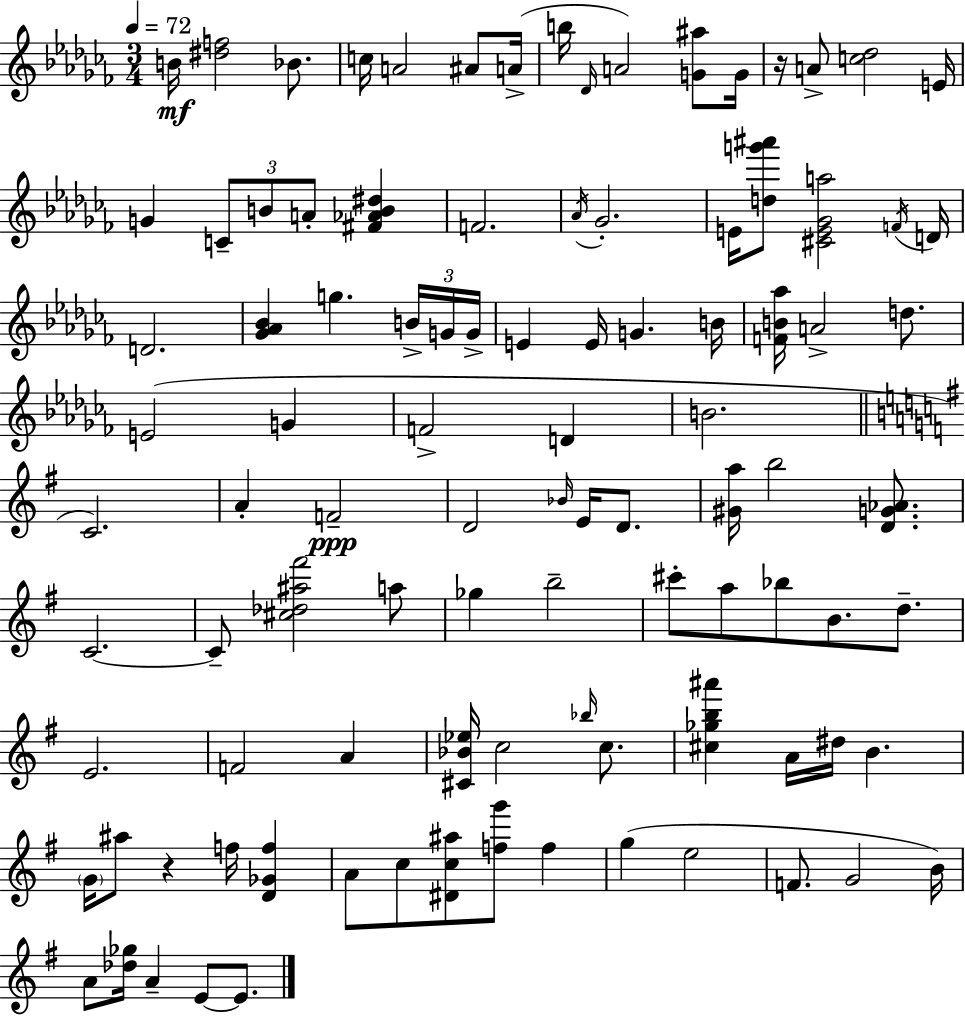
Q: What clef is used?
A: treble